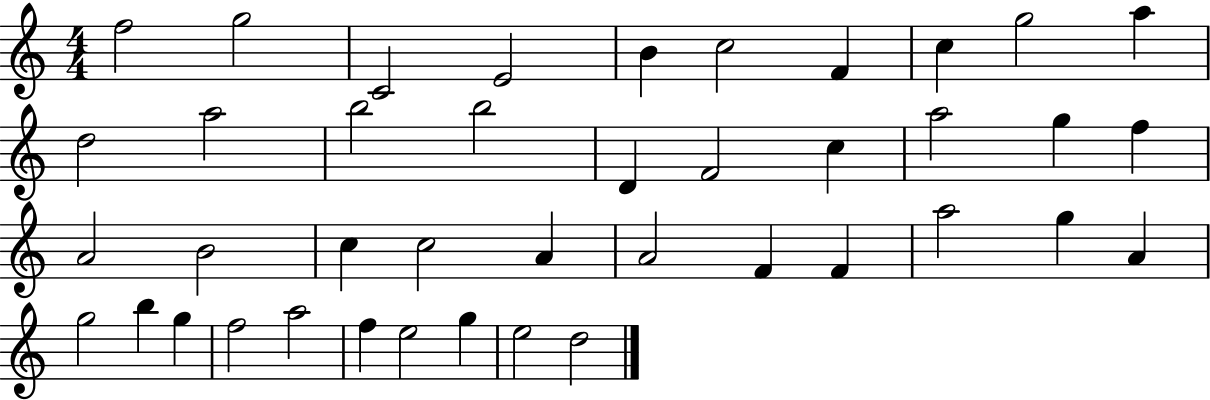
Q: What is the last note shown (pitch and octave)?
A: D5